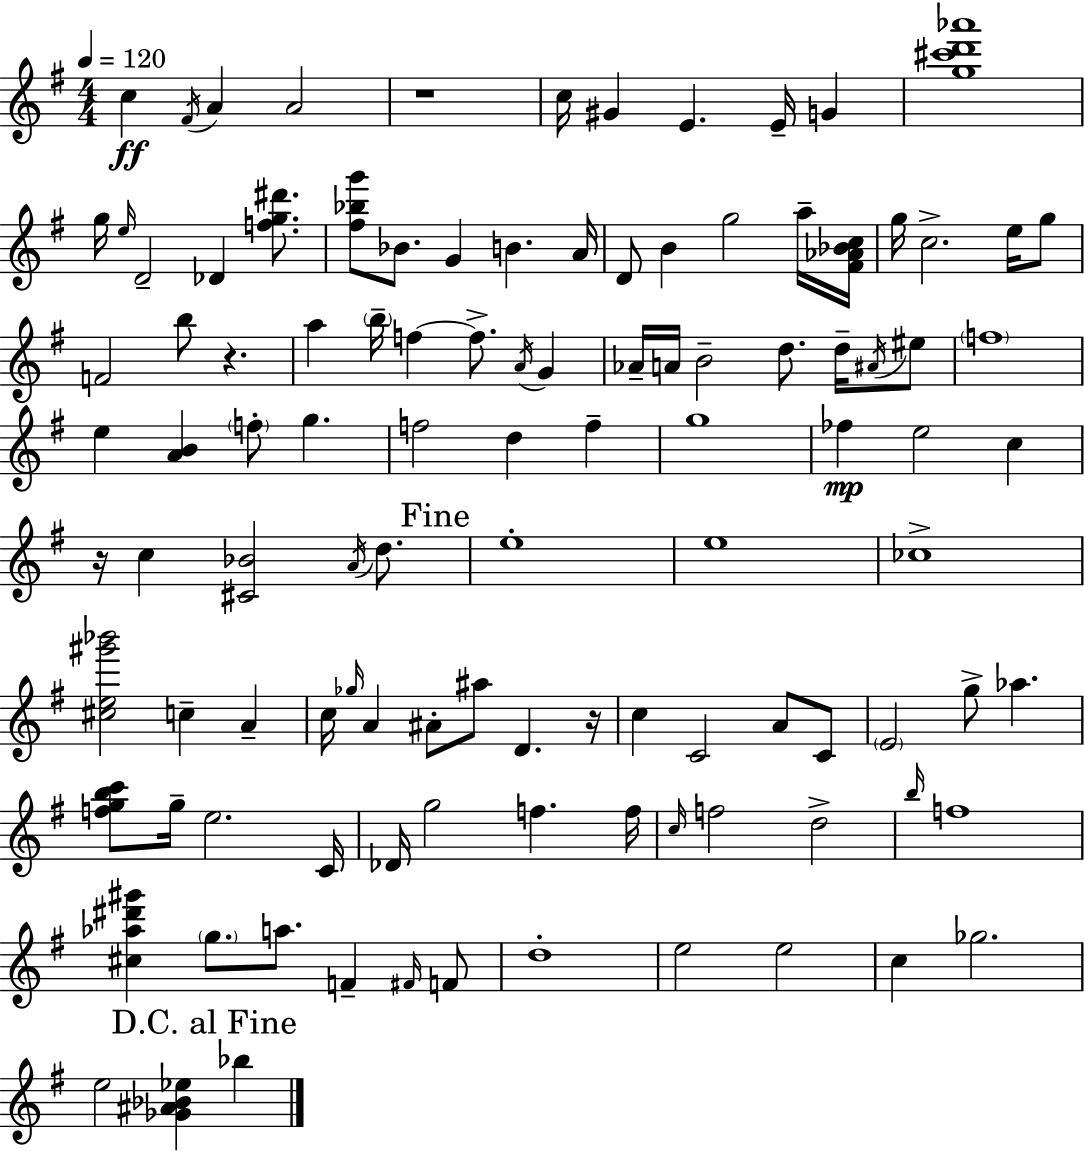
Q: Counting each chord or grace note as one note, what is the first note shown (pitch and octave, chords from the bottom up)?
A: C5